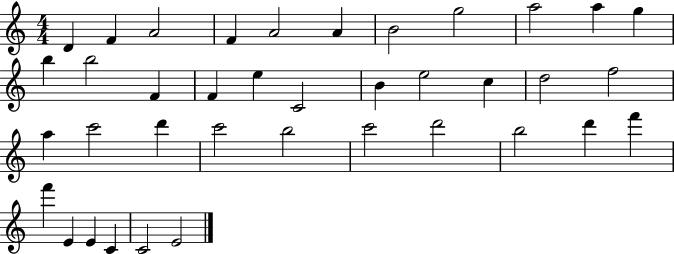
D4/q F4/q A4/h F4/q A4/h A4/q B4/h G5/h A5/h A5/q G5/q B5/q B5/h F4/q F4/q E5/q C4/h B4/q E5/h C5/q D5/h F5/h A5/q C6/h D6/q C6/h B5/h C6/h D6/h B5/h D6/q F6/q F6/q E4/q E4/q C4/q C4/h E4/h